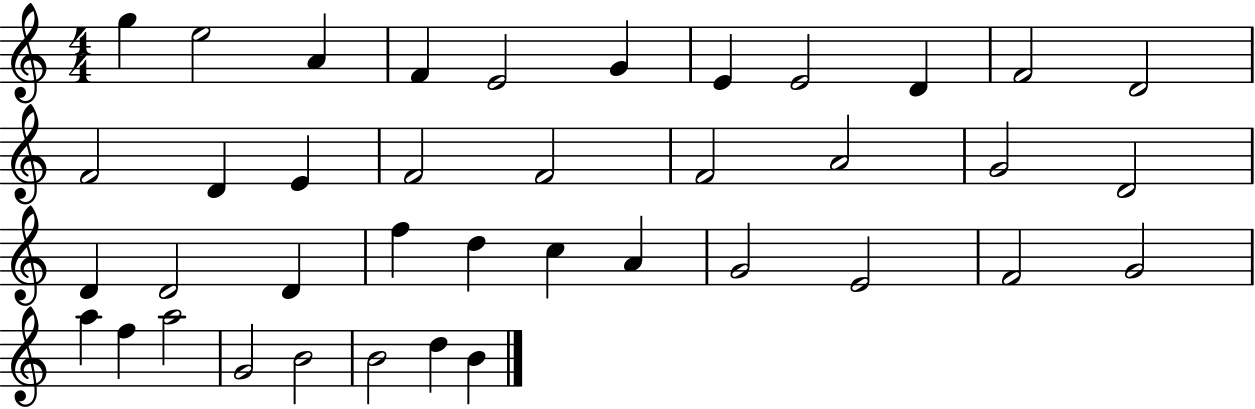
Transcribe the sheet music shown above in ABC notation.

X:1
T:
M:4/4
L:1/8
K:C
g2 e4 A2 | F2 E4 G2 | E2 E4 D2 | F4 D4 |
F4 D2 E2 | F4 F4 | F4 A4 | G4 D4 |
D2 D4 D2 | f2 d2 c2 A2 | G4 E4 | F4 G4 |
a2 f2 a4 | G4 B4 | B4 d2 B2 |]